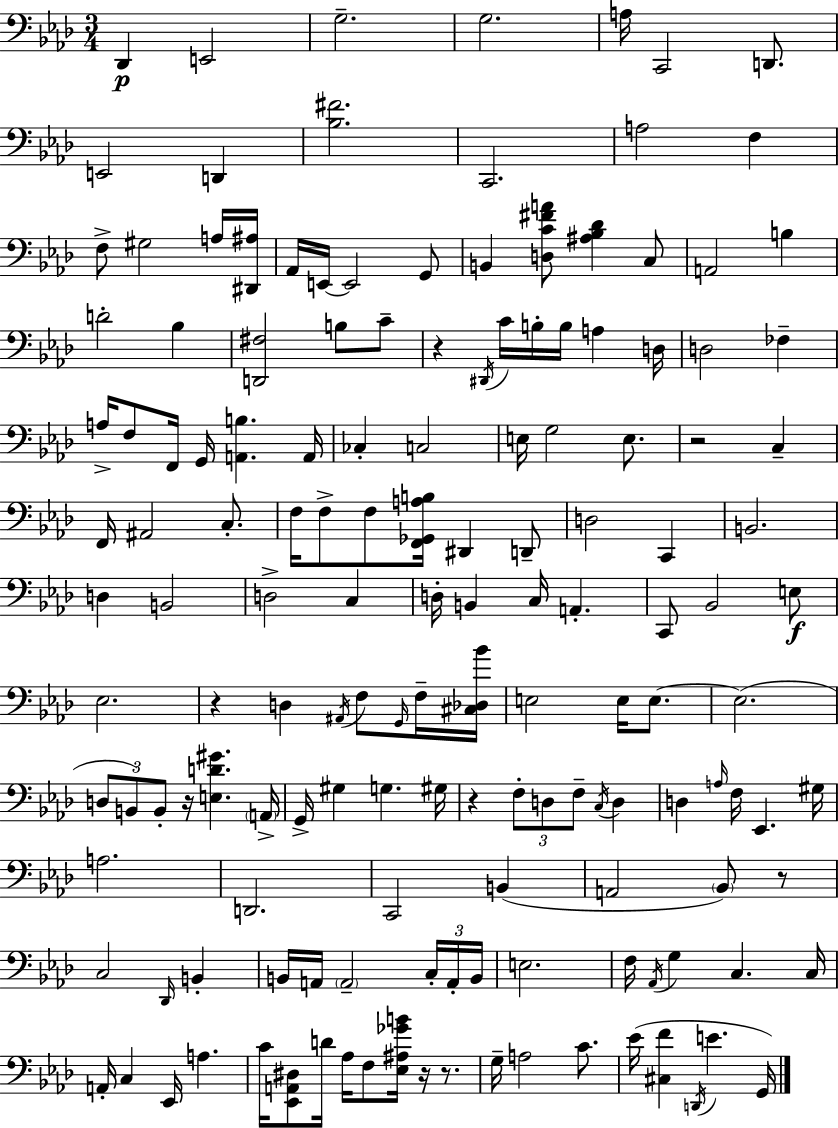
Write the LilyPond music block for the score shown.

{
  \clef bass
  \numericTimeSignature
  \time 3/4
  \key aes \major
  des,4\p e,2 | g2.-- | g2. | a16 c,2 d,8. | \break e,2 d,4 | <bes fis'>2. | c,2. | a2 f4 | \break f8-> gis2 a16 <dis, ais>16 | aes,16 e,16~ e,2 g,8 | b,4 <d c' fis' a'>8 <ais bes des'>4 c8 | a,2 b4 | \break d'2-. bes4 | <d, fis>2 b8 c'8-- | r4 \acciaccatura { dis,16 } c'16 b16-. b16 a4 d16 | d2 fes4-- | \break a16-> f8 f,16 g,16 <a, b>4. a,16 | ces4-. c2 | e16 g2 e8. | r2 c4-- | \break f,16 ais,2 c8.-. | f16 f8-> f8 <f, ges, a b>16 dis,4 d,8-- | d2 c,4 | b,2. | \break d4 b,2 | d2-> c4 | d16-. b,4 c16 a,4.-. | c,8 bes,2 e8\f | \break ees2. | r4 d4 \acciaccatura { ais,16 } f8 \grace { g,16 } f16-- <cis des bes'>16 | e2 e16 e8.~ | e2.( | \break \tuplet 3/2 { d8 b,8) b,8-. } r16 <e d' gis'>4. \parenthesize a,16-> | g,16-> gis4 g4. gis16 | r4 \tuplet 3/2 { f8-. d8 f8-- } \acciaccatura { c16 } d4 | d4 \grace { a16 } f16 ees,4. gis16 | \break a2. | d,2. | c,2 b,4( | a,2 \parenthesize bes,8) r8 | \break c2 \grace { des,16 } b,4-. | b,16 a,16 \parenthesize a,2-- \tuplet 3/2 { c16-. a,16-. b,16 } | e2. | f16 \acciaccatura { aes,16 } g4 c4. c16 | \break a,16-. c4 ees,16 a4. | c'16 <ees, a, dis>8 d'16 aes16 f8 <ees ais ges' b'>16 r16 r8. | g16-- a2 c'8. | ees'16( <cis f'>4 \acciaccatura { d,16 } e'4. g,16) | \break \bar "|."
}